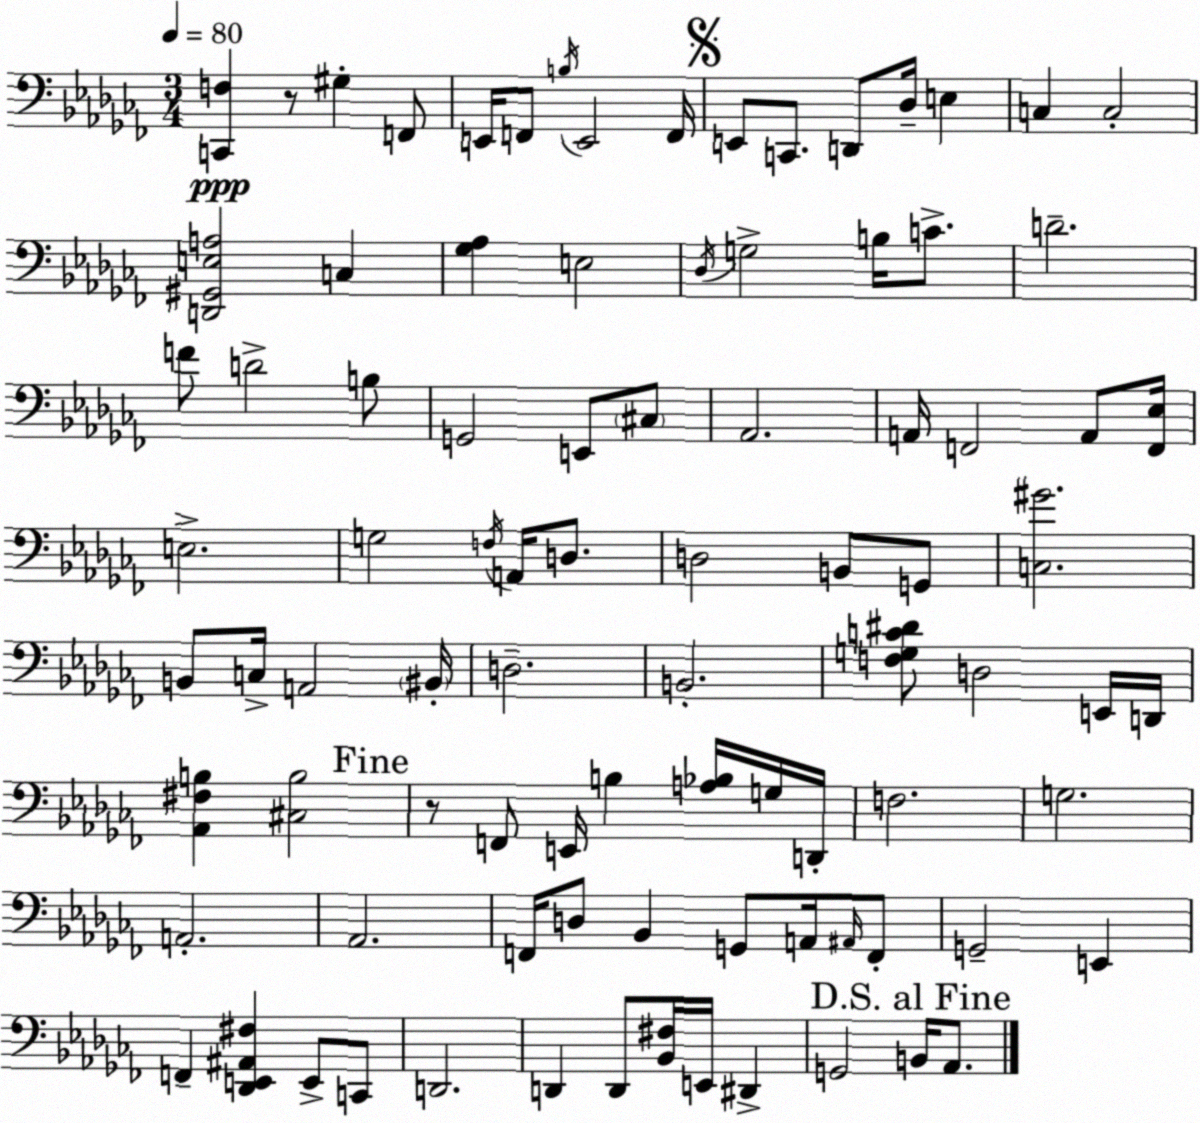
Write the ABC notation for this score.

X:1
T:
M:3/4
L:1/8
Q:1/4=80
K:Abm clef=bass
!ppp![=C,,=F,]2 z .^G,2 =F,, | =E,,/2 =F,, {/=B,/2} =E,,4 =F,,/2 !segno!| =E,, =C,,3/2 =D,, !tenuto!_D,/2 =E,2 | =C,2 .=C,4 |
[=D,,^G,,=E,=A,]4 =C,2 | [G,A,]2 =E,4 | {/D,/2} !accent!=G,4 =B,/2 !accent!=C3/2 | !tenuto!=D6 |
=F !accent!=D4 =B, | =G,,4 =E,, ^C, | A,,6 | =A,,/2 =F,,4 =A,, [=F,,E,]/2 |
!accent!=E,6 | =G,4 {/=F,/2} =A,,/2 =D,3/2 | =D,4 =B,, =G,, | [=C,^G]6 |
=B,, !accent!=C,/2 =A,,4 .^B,,/2 | !tenuto!=D,6 | .=B,,6 | [=F,=G,=C^D] =D,4 =E,,/2 =D,,/2 |
[A,,^F,=B,]2 [^C,=B,]4 "^Fine"| z =F,, =E,,/2 =B,2 [=A,_B,]/2 =G,/2 .=D,,/2 | =F,6 | =G,6 |
.=A,,6 | A,,6 | =F,,/2 =D, B,,2 =G,, =A,,/2 {^A,,/2} .=F,, | !tenuto!=G,,4 =E,,2 |
!tenuto!=F,,2 [D,,=E,,^A,,^F,]2 !accent!=E,, =C,, | =D,,6 | =D,,2 =D,, [B,,^F,]/2 =E,,/2 !accent!^D,,2 | =G,,4 =B,,/2 A,,3/2 "^D.S. al Fine"|]